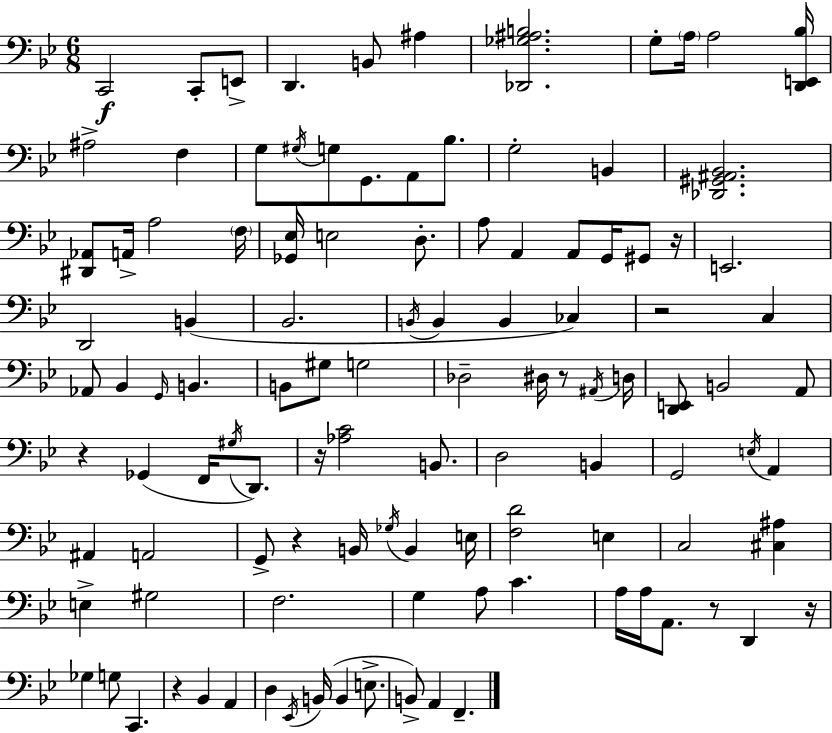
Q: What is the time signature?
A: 6/8